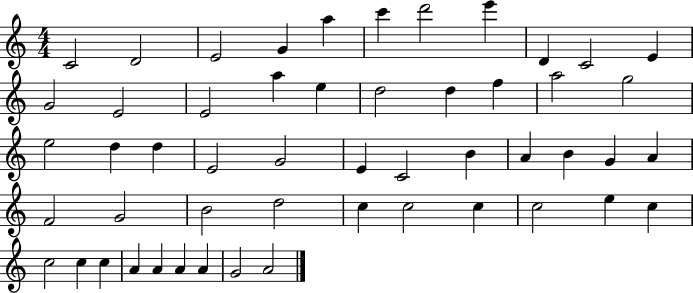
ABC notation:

X:1
T:
M:4/4
L:1/8
K:C
C4 D4 | E4 G2 a2 | c'2 d'4 e'2 | D2 C4 E2 |
G4 E4 | E4 a2 e2 | d4 d2 f2 | a4 g4 |
e4 d2 d2 | E4 G4 | E2 C4 B2 | A2 B2 G2 A2 |
F4 G4 | B4 d4 | c2 c4 c2 | c4 e2 c2 |
c4 c2 c2 | A2 A2 A2 A2 | G4 A4 |]